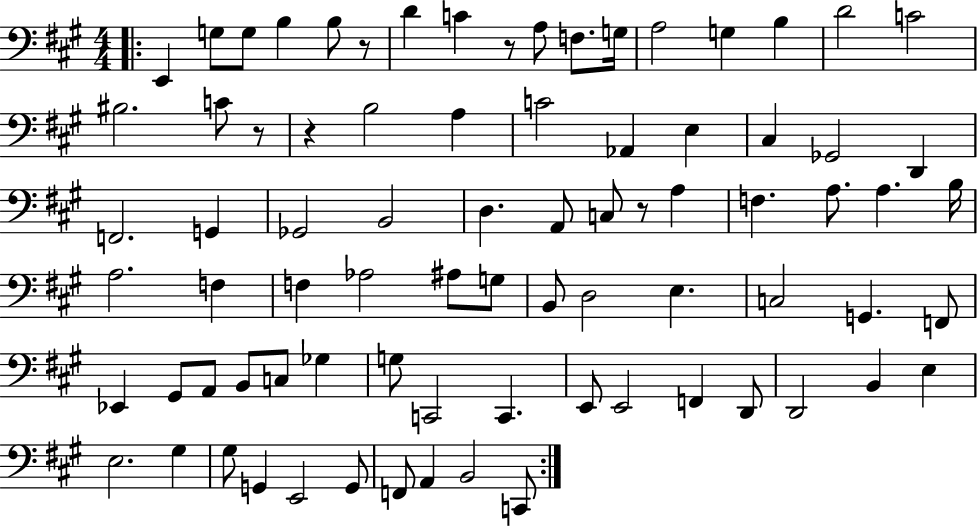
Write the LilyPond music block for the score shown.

{
  \clef bass
  \numericTimeSignature
  \time 4/4
  \key a \major
  \repeat volta 2 { \bar ".|:" e,4 g8 g8 b4 b8 r8 | d'4 c'4 r8 a8 f8. g16 | a2 g4 b4 | d'2 c'2 | \break bis2. c'8 r8 | r4 b2 a4 | c'2 aes,4 e4 | cis4 ges,2 d,4 | \break f,2. g,4 | ges,2 b,2 | d4. a,8 c8 r8 a4 | f4. a8. a4. b16 | \break a2. f4 | f4 aes2 ais8 g8 | b,8 d2 e4. | c2 g,4. f,8 | \break ees,4 gis,8 a,8 b,8 c8 ges4 | g8 c,2 c,4. | e,8 e,2 f,4 d,8 | d,2 b,4 e4 | \break e2. gis4 | gis8 g,4 e,2 g,8 | f,8 a,4 b,2 c,8 | }
}